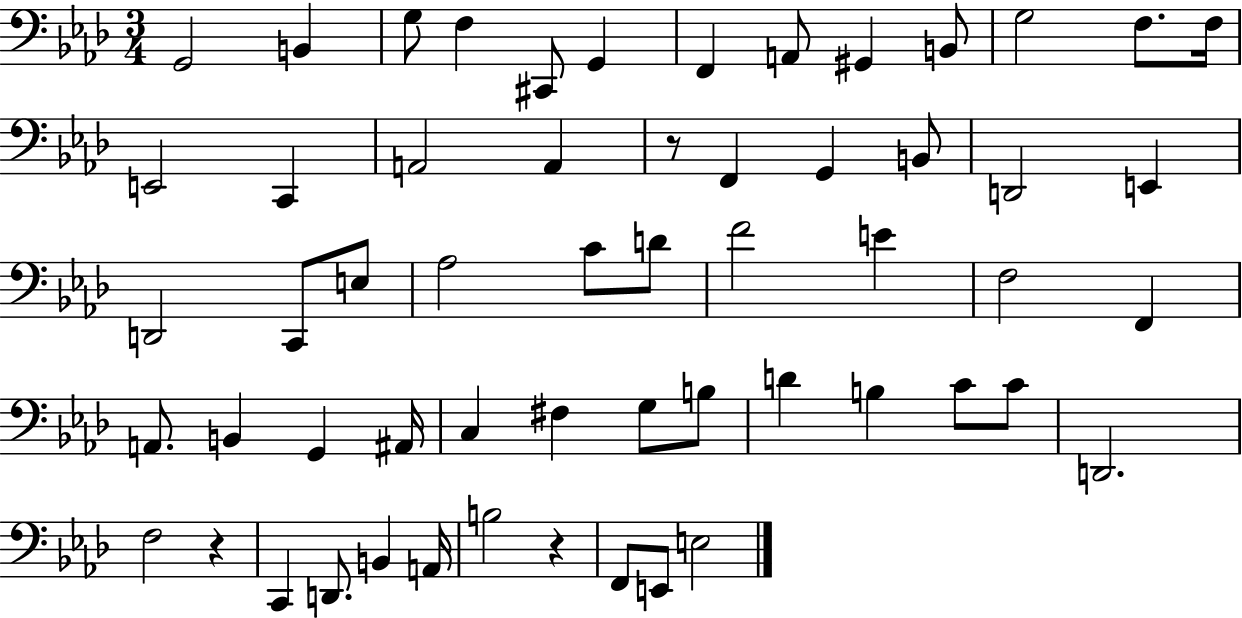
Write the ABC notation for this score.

X:1
T:
M:3/4
L:1/8
K:Ab clef=bass
G,,4 =B,,2 | G, F,2 ^C,, G,,2 | F,,2 =A,, ^G,,2 =B,, | G,4 F,3/2 F,/2 |
=E,,4 C,,2 | =A,,4 =A,,2 | z F,,2 G,,2 =B,, | =D,,4 =E,,2 |
=D,,4 C,, =E, | A,4 C =D | F4 =E2 | F,4 F,,2 |
=A,,3/2 =B,,2 G,,2 ^A,,/2 | C,2 ^F,2 G, =B, | =D2 =B,2 C C | =D,,6 |
F,4 z2 | C,,2 =D,,3/2 =B,,2 =A,,/2 | =B,4 z2 | F,, =E,, =E,4 |]